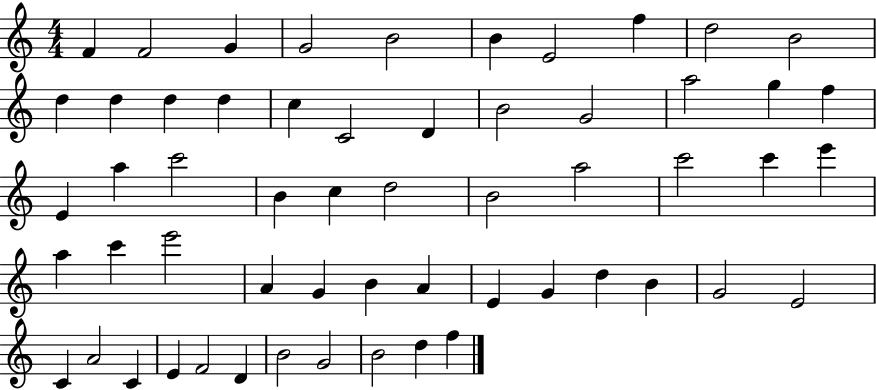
F4/q F4/h G4/q G4/h B4/h B4/q E4/h F5/q D5/h B4/h D5/q D5/q D5/q D5/q C5/q C4/h D4/q B4/h G4/h A5/h G5/q F5/q E4/q A5/q C6/h B4/q C5/q D5/h B4/h A5/h C6/h C6/q E6/q A5/q C6/q E6/h A4/q G4/q B4/q A4/q E4/q G4/q D5/q B4/q G4/h E4/h C4/q A4/h C4/q E4/q F4/h D4/q B4/h G4/h B4/h D5/q F5/q